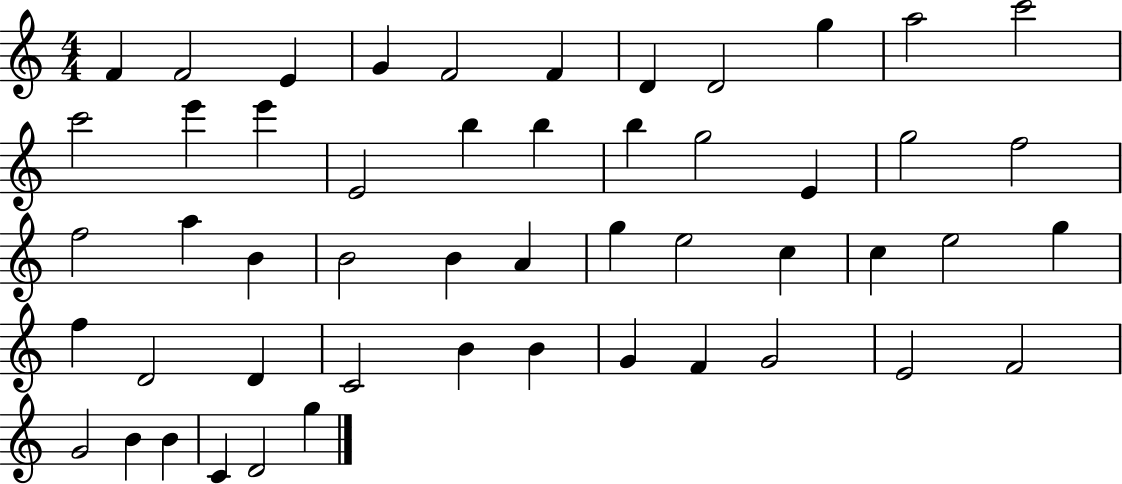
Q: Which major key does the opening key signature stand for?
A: C major